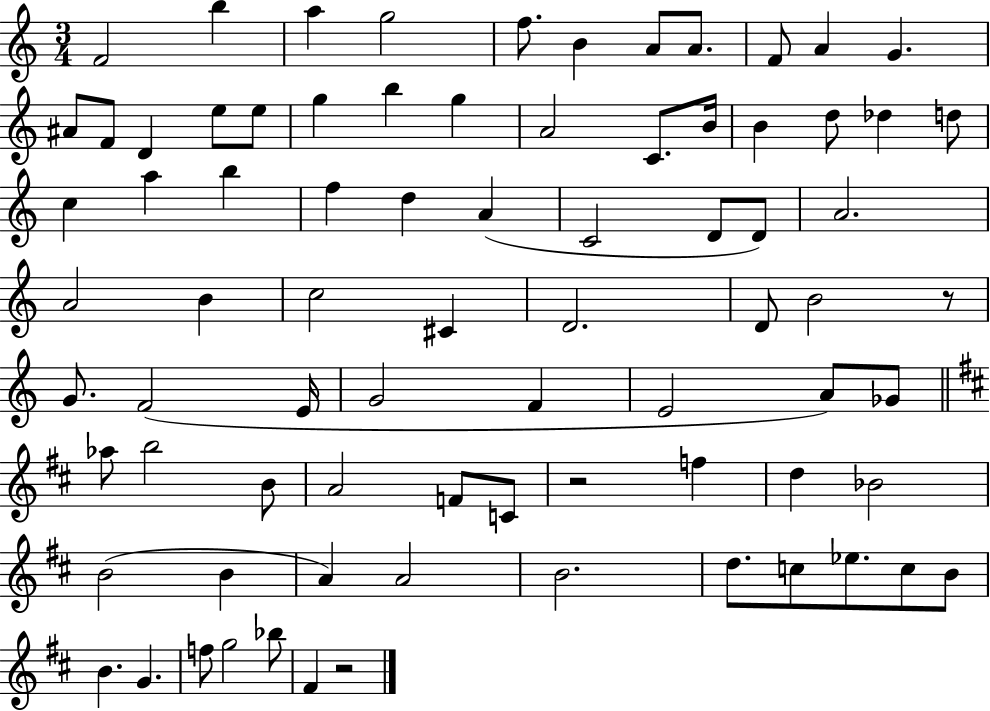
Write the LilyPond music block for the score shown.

{
  \clef treble
  \numericTimeSignature
  \time 3/4
  \key c \major
  f'2 b''4 | a''4 g''2 | f''8. b'4 a'8 a'8. | f'8 a'4 g'4. | \break ais'8 f'8 d'4 e''8 e''8 | g''4 b''4 g''4 | a'2 c'8. b'16 | b'4 d''8 des''4 d''8 | \break c''4 a''4 b''4 | f''4 d''4 a'4( | c'2 d'8 d'8) | a'2. | \break a'2 b'4 | c''2 cis'4 | d'2. | d'8 b'2 r8 | \break g'8. f'2( e'16 | g'2 f'4 | e'2 a'8) ges'8 | \bar "||" \break \key b \minor aes''8 b''2 b'8 | a'2 f'8 c'8 | r2 f''4 | d''4 bes'2 | \break b'2( b'4 | a'4) a'2 | b'2. | d''8. c''8 ees''8. c''8 b'8 | \break b'4. g'4. | f''8 g''2 bes''8 | fis'4 r2 | \bar "|."
}